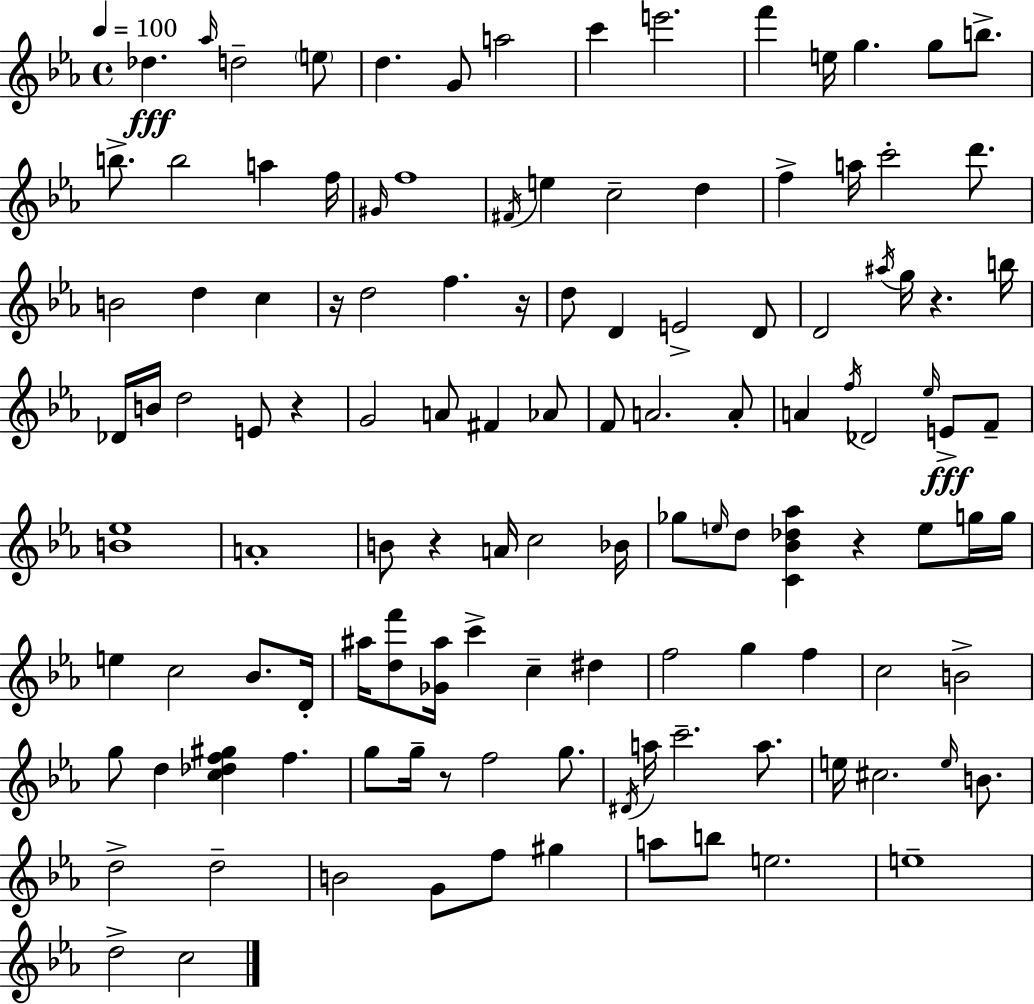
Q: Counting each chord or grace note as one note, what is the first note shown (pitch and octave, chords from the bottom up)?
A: Db5